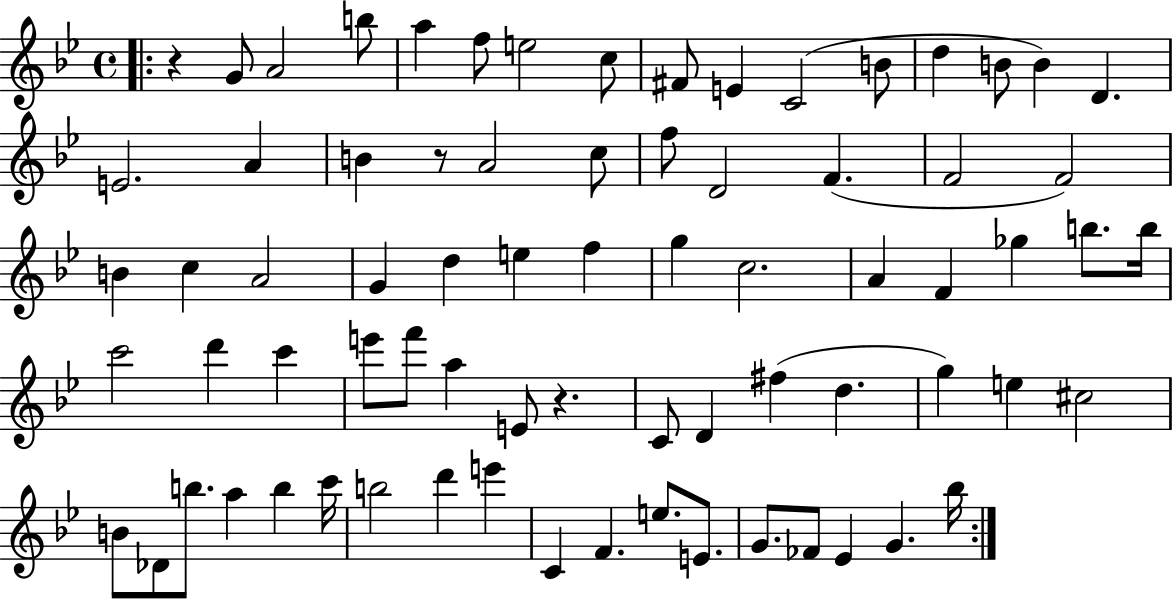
{
  \clef treble
  \time 4/4
  \defaultTimeSignature
  \key bes \major
  \repeat volta 2 { \bar ".|:" r4 g'8 a'2 b''8 | a''4 f''8 e''2 c''8 | fis'8 e'4 c'2( b'8 | d''4 b'8 b'4) d'4. | \break e'2. a'4 | b'4 r8 a'2 c''8 | f''8 d'2 f'4.( | f'2 f'2) | \break b'4 c''4 a'2 | g'4 d''4 e''4 f''4 | g''4 c''2. | a'4 f'4 ges''4 b''8. b''16 | \break c'''2 d'''4 c'''4 | e'''8 f'''8 a''4 e'8 r4. | c'8 d'4 fis''4( d''4. | g''4) e''4 cis''2 | \break b'8 des'8 b''8. a''4 b''4 c'''16 | b''2 d'''4 e'''4 | c'4 f'4. e''8. e'8. | g'8. fes'8 ees'4 g'4. bes''16 | \break }
}